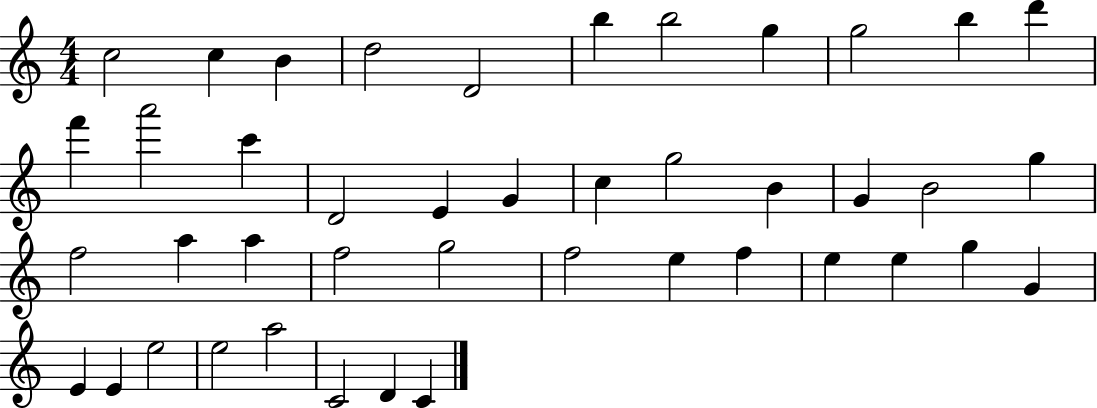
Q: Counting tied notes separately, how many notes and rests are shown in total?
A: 43